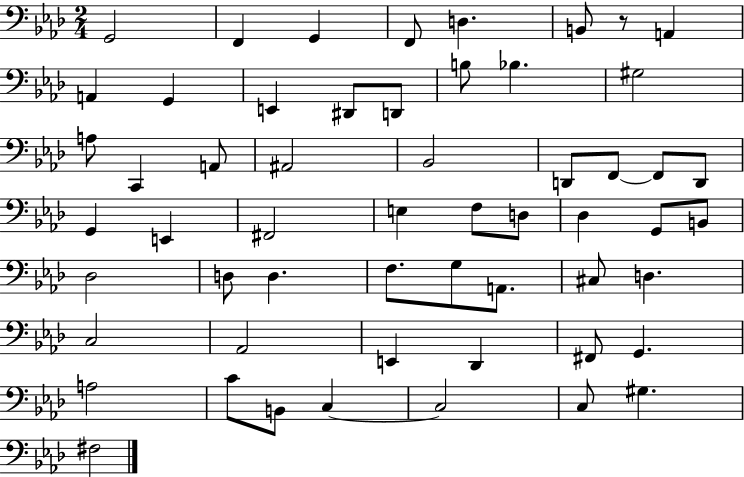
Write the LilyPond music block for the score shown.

{
  \clef bass
  \numericTimeSignature
  \time 2/4
  \key aes \major
  g,2 | f,4 g,4 | f,8 d4. | b,8 r8 a,4 | \break a,4 g,4 | e,4 dis,8 d,8 | b8 bes4. | gis2 | \break a8 c,4 a,8 | ais,2 | bes,2 | d,8 f,8~ f,8 d,8 | \break g,4 e,4 | fis,2 | e4 f8 d8 | des4 g,8 b,8 | \break des2 | d8 d4. | f8. g8 a,8. | cis8 d4. | \break c2 | aes,2 | e,4 des,4 | fis,8 g,4. | \break a2 | c'8 b,8 c4~ | c2 | c8 gis4. | \break fis2 | \bar "|."
}